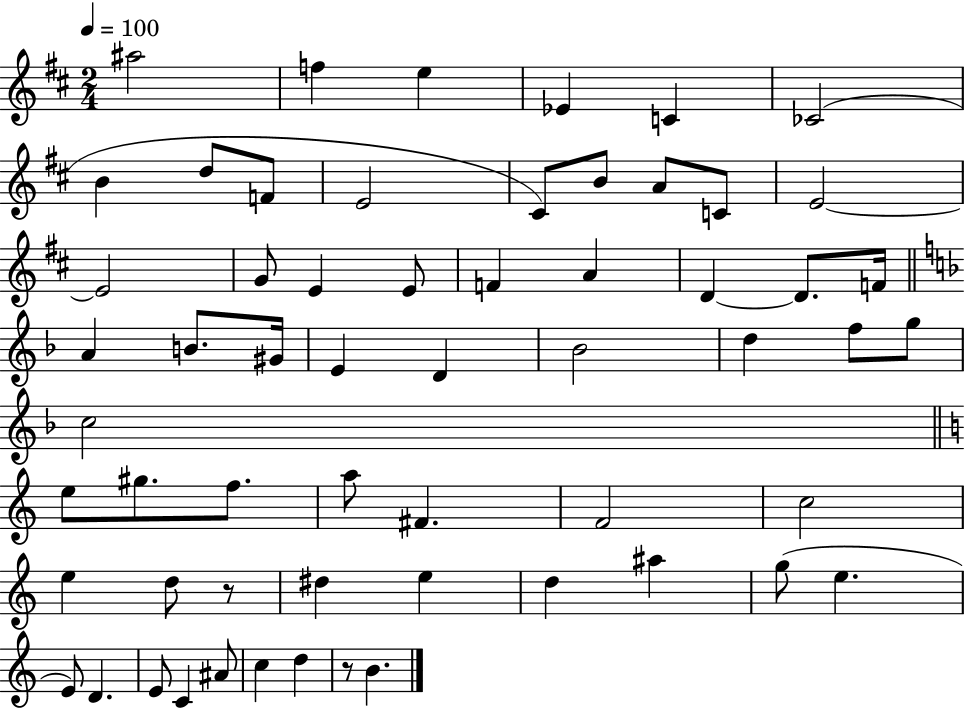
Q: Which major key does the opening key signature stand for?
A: D major